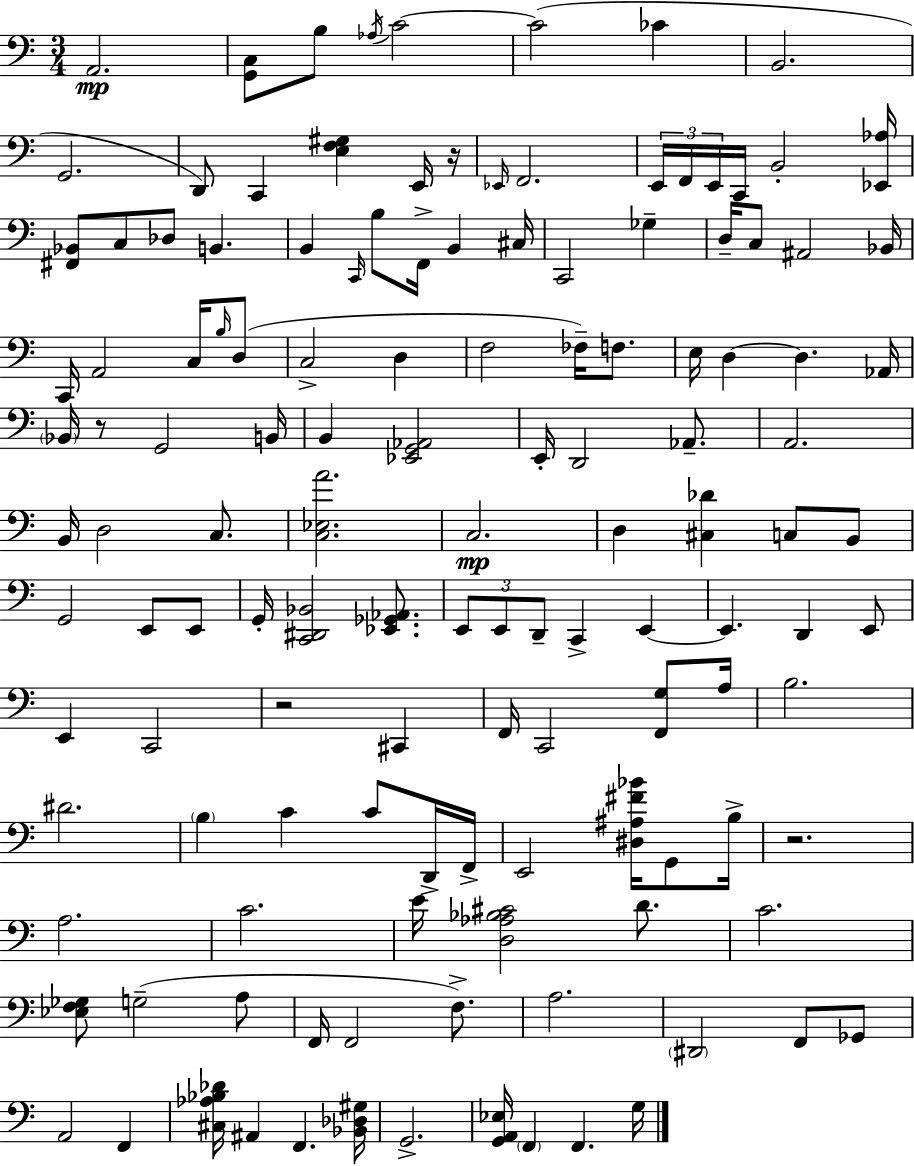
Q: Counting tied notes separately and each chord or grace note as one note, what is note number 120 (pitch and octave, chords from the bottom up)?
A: [C#3,Ab3,Bb3,Db4]